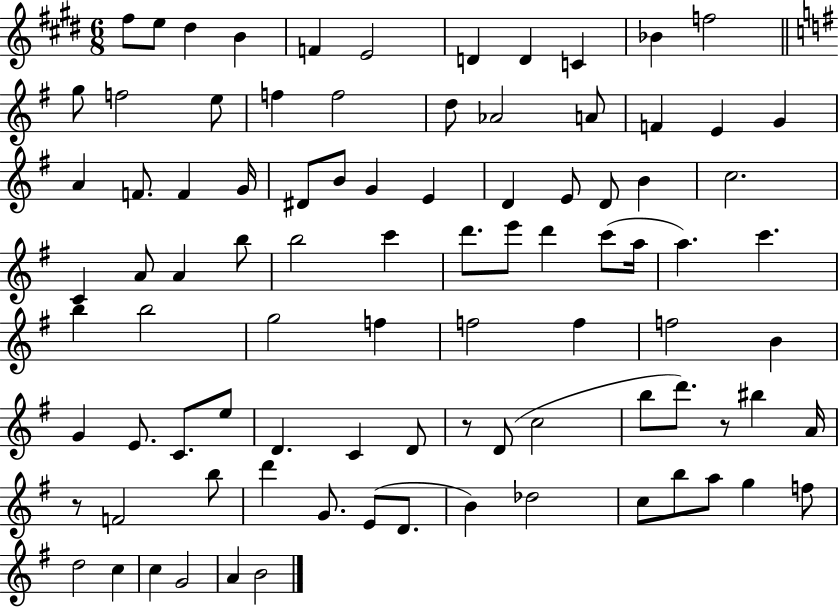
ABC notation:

X:1
T:
M:6/8
L:1/8
K:E
f e d2 B2 | =F2 E4 | =D2 =D2 =C2 | _B2 =f4 ||
K:G
g =f4 e | =f2 =f4 | d _A4 =A | =F2 E2 G2 |
A2 =F3/2 =F2 G/2 | ^D B G2 E2 | D2 E D B2 | c6 |
C2 A A2 b | b4 c'2 | d'3/2 e' d'2 (c' a/2 | a3) c'3 |
b2 b4 | g4 =f2 | =f4 =f2 | =f4 B2 |
G2 E3/2 C3/2 e | D3 C2 D | z (D c4 | b d'3/2) z ^b2 A/2 |
z =F4 b | d'2 G3/2 (E D3/2 | B2) _d4 | c b a g2 =f |
d4 c2 | c2 G4 | A2 B4 |]